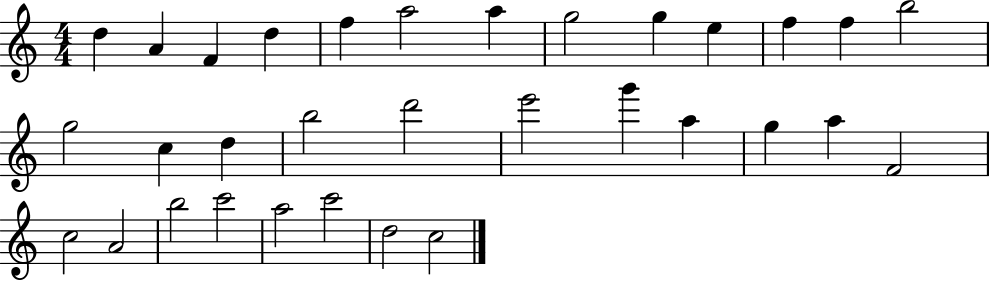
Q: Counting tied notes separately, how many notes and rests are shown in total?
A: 32